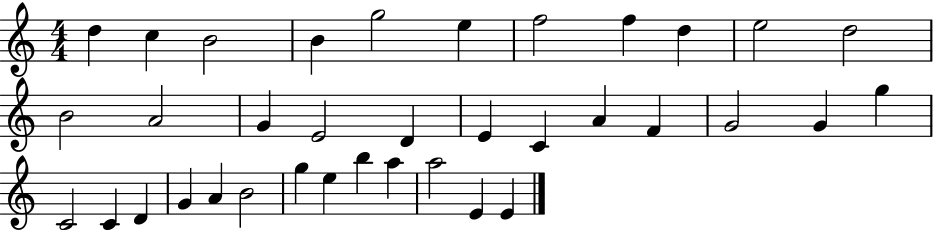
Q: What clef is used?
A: treble